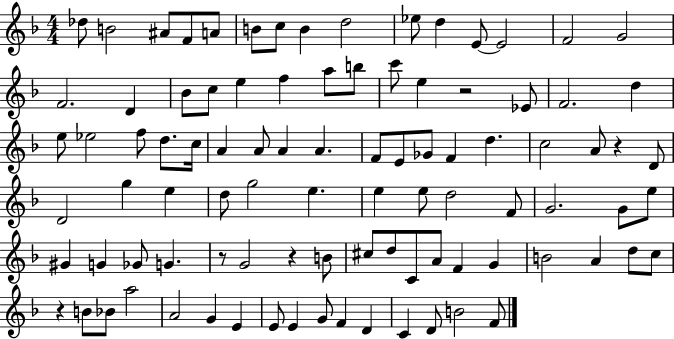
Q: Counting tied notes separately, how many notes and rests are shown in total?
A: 94